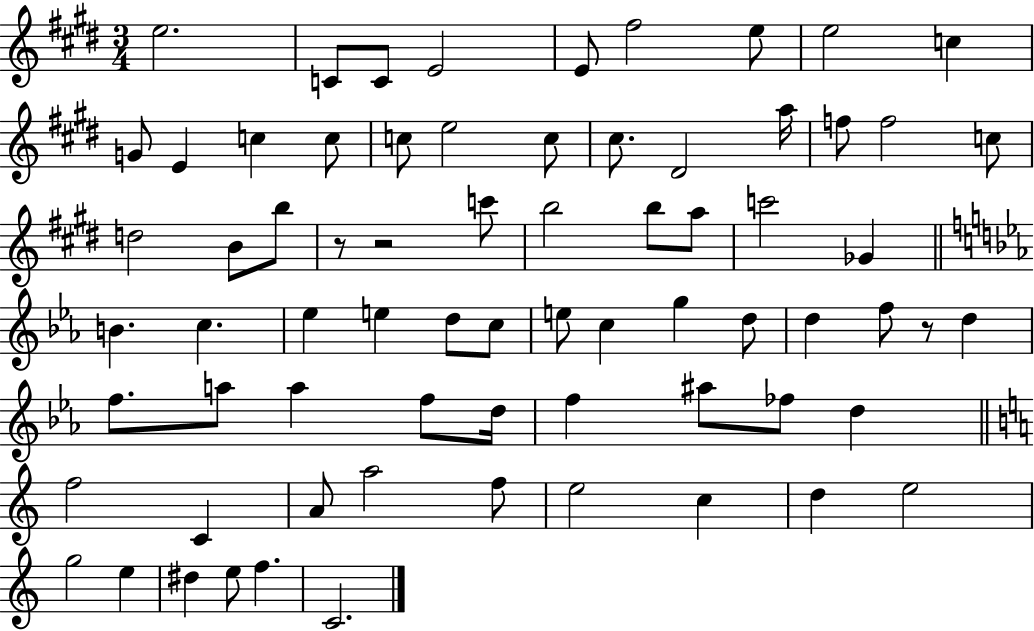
X:1
T:
M:3/4
L:1/8
K:E
e6 | =C =C E4 | E f4 e | e4 =c2 |
=G E2 =c2 =c | =c e4 =c | c3/2 D4 a/2 | =f =f4 =c |
=d4 B b | z z4 =c' | b4 b a | =c'4 _G2 ||
K:Eb
=B3 c3 | e2 =e2 d c | =e c2 g2 d | d2 f z d2 |
f3/2 =a =a2 f d/2 | f2 ^a _f d2 ||
K:Am
f4 C2 | A a4 f | e4 c2 | d2 e4 |
g4 e2 | ^d2 e f3 | C6 |]